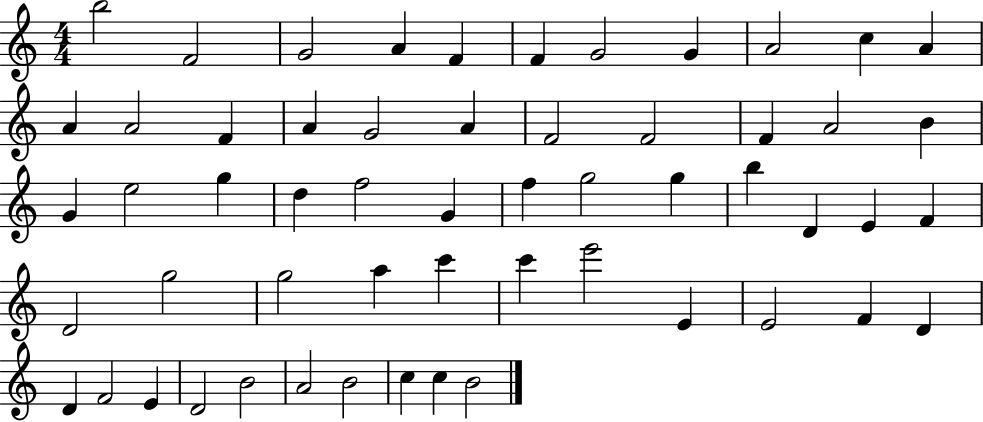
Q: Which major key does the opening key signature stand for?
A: C major